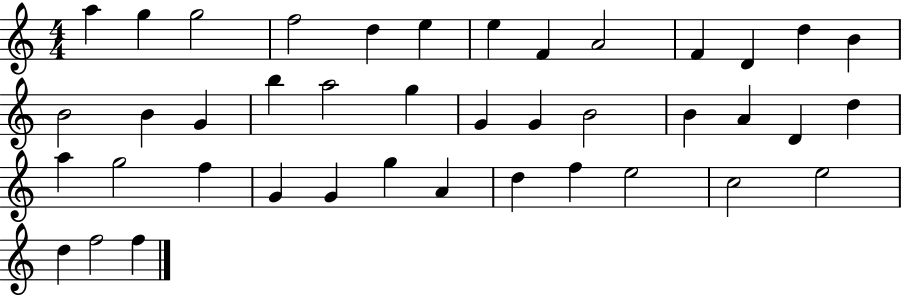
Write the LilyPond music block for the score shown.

{
  \clef treble
  \numericTimeSignature
  \time 4/4
  \key c \major
  a''4 g''4 g''2 | f''2 d''4 e''4 | e''4 f'4 a'2 | f'4 d'4 d''4 b'4 | \break b'2 b'4 g'4 | b''4 a''2 g''4 | g'4 g'4 b'2 | b'4 a'4 d'4 d''4 | \break a''4 g''2 f''4 | g'4 g'4 g''4 a'4 | d''4 f''4 e''2 | c''2 e''2 | \break d''4 f''2 f''4 | \bar "|."
}